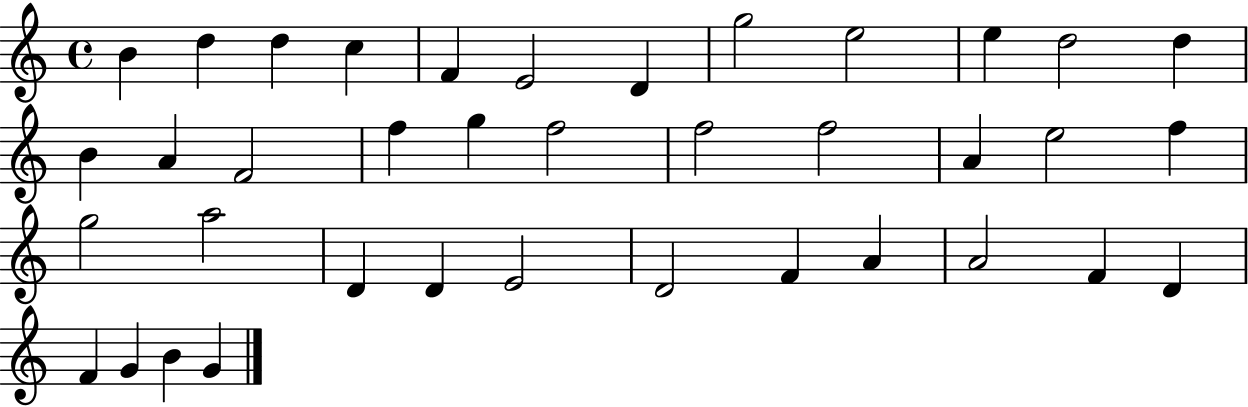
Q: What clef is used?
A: treble